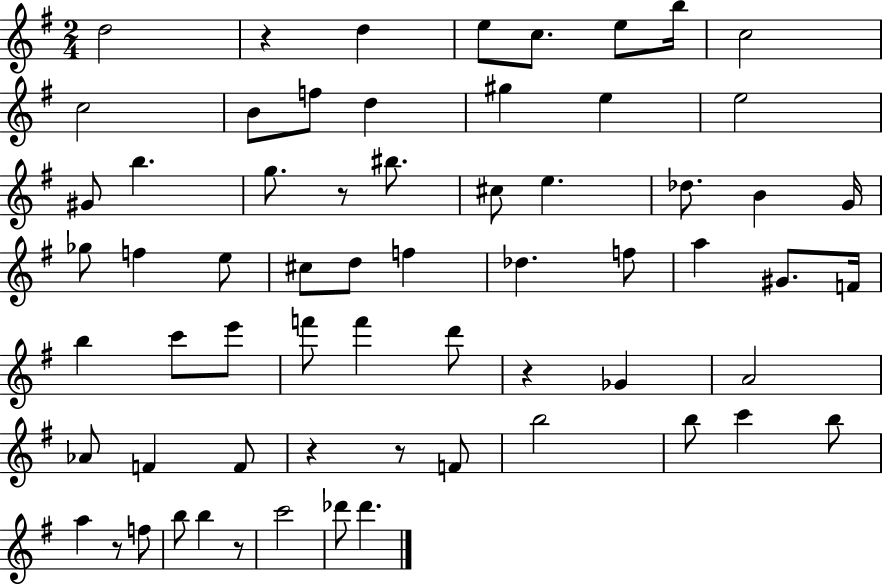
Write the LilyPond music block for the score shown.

{
  \clef treble
  \numericTimeSignature
  \time 2/4
  \key g \major
  d''2 | r4 d''4 | e''8 c''8. e''8 b''16 | c''2 | \break c''2 | b'8 f''8 d''4 | gis''4 e''4 | e''2 | \break gis'8 b''4. | g''8. r8 bis''8. | cis''8 e''4. | des''8. b'4 g'16 | \break ges''8 f''4 e''8 | cis''8 d''8 f''4 | des''4. f''8 | a''4 gis'8. f'16 | \break b''4 c'''8 e'''8 | f'''8 f'''4 d'''8 | r4 ges'4 | a'2 | \break aes'8 f'4 f'8 | r4 r8 f'8 | b''2 | b''8 c'''4 b''8 | \break a''4 r8 f''8 | b''8 b''4 r8 | c'''2 | des'''8 des'''4. | \break \bar "|."
}